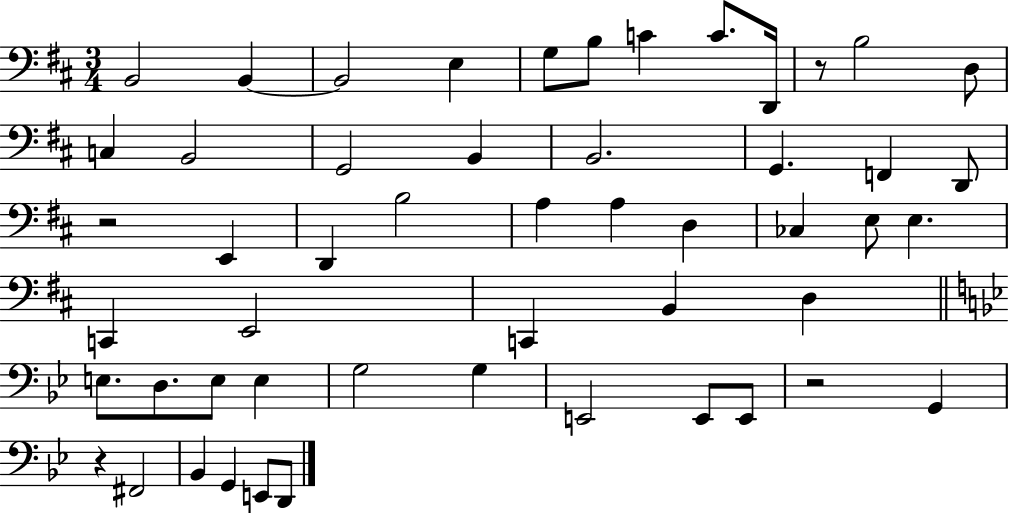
{
  \clef bass
  \numericTimeSignature
  \time 3/4
  \key d \major
  b,2 b,4~ | b,2 e4 | g8 b8 c'4 c'8. d,16 | r8 b2 d8 | \break c4 b,2 | g,2 b,4 | b,2. | g,4. f,4 d,8 | \break r2 e,4 | d,4 b2 | a4 a4 d4 | ces4 e8 e4. | \break c,4 e,2 | c,4 b,4 d4 | \bar "||" \break \key bes \major e8. d8. e8 e4 | g2 g4 | e,2 e,8 e,8 | r2 g,4 | \break r4 fis,2 | bes,4 g,4 e,8 d,8 | \bar "|."
}